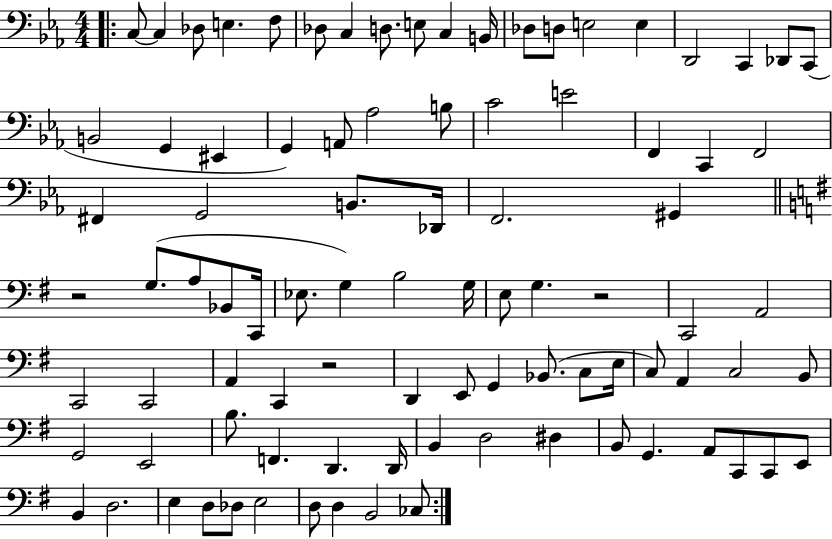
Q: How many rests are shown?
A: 3